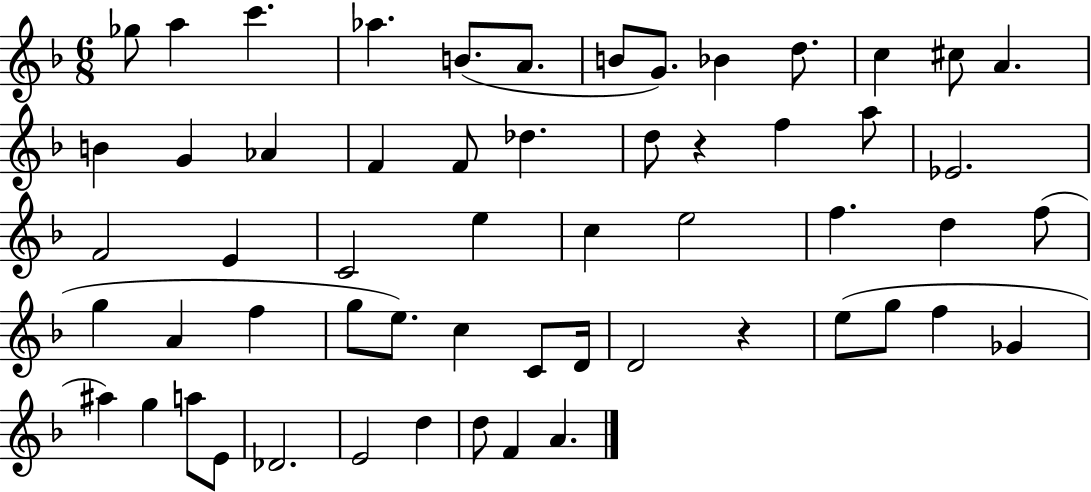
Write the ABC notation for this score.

X:1
T:
M:6/8
L:1/8
K:F
_g a2 c'3 | _a3 (=B3/2 =A3/2 | =B G3/2) _B2 d3/2 | c2 ^c A3 |
=B2 G2 _A2 | F2 F _d3 | d z2 f2 a | _E6 |
F4 E2 | C4 e2 | c2 e4 | f3 d2 (f |
g2 A2 f2 | g e3/2) c2 C D/2 | D4 z2 | (e g f2 _G2 |
^a2) g2 =a E | _D6 | E4 d2 | d F2 A3 |]